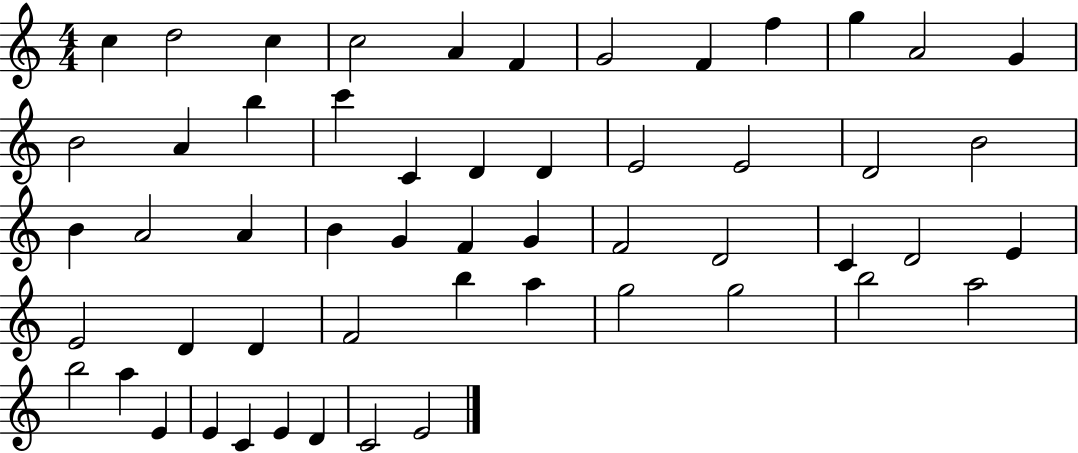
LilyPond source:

{
  \clef treble
  \numericTimeSignature
  \time 4/4
  \key c \major
  c''4 d''2 c''4 | c''2 a'4 f'4 | g'2 f'4 f''4 | g''4 a'2 g'4 | \break b'2 a'4 b''4 | c'''4 c'4 d'4 d'4 | e'2 e'2 | d'2 b'2 | \break b'4 a'2 a'4 | b'4 g'4 f'4 g'4 | f'2 d'2 | c'4 d'2 e'4 | \break e'2 d'4 d'4 | f'2 b''4 a''4 | g''2 g''2 | b''2 a''2 | \break b''2 a''4 e'4 | e'4 c'4 e'4 d'4 | c'2 e'2 | \bar "|."
}